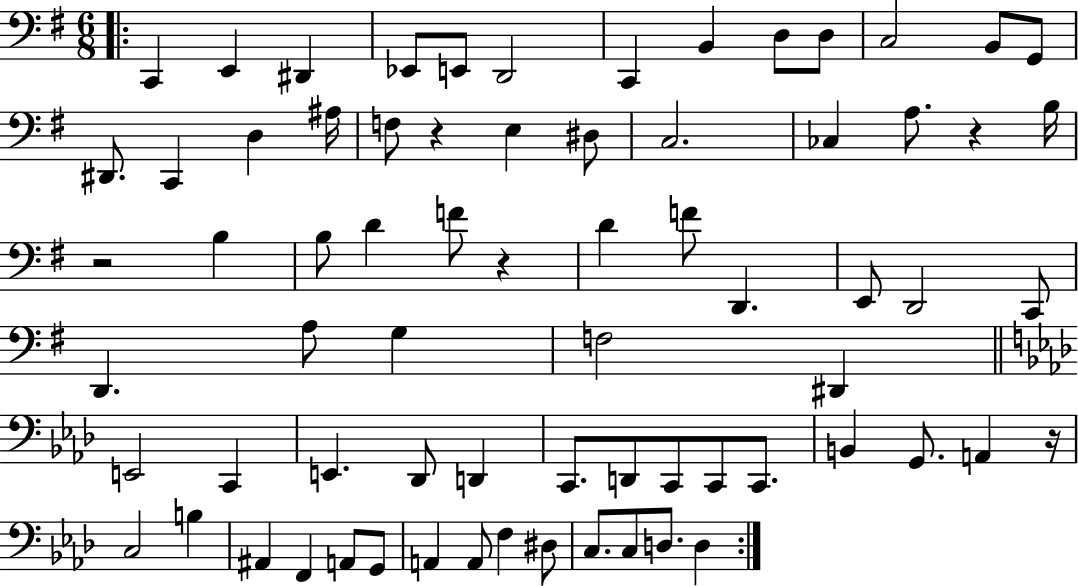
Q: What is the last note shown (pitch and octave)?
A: D3